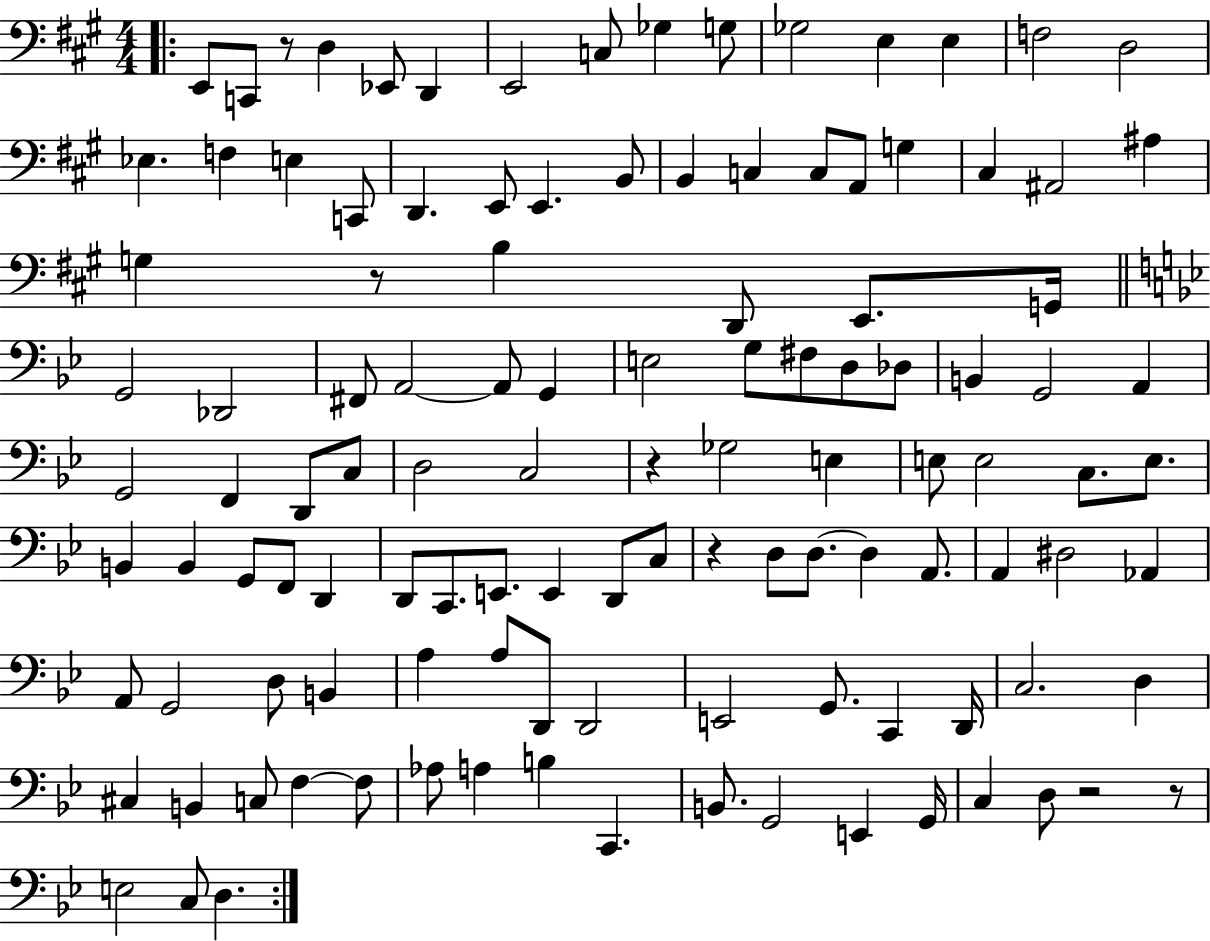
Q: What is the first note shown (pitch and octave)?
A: E2